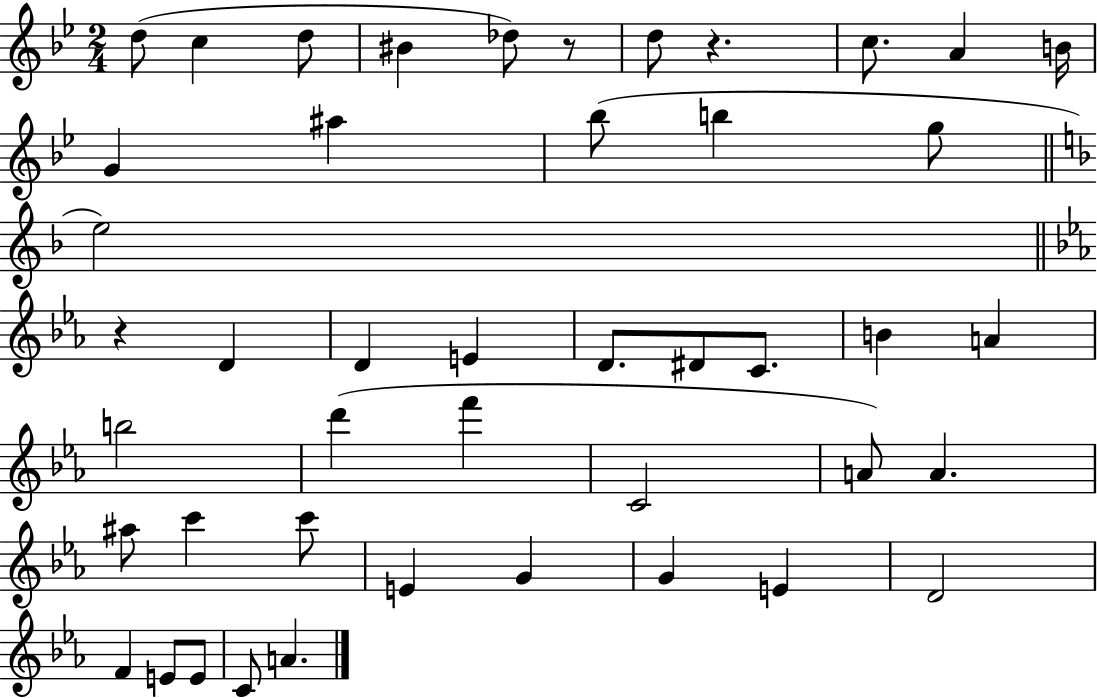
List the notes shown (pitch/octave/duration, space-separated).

D5/e C5/q D5/e B#4/q Db5/e R/e D5/e R/q. C5/e. A4/q B4/s G4/q A#5/q Bb5/e B5/q G5/e E5/h R/q D4/q D4/q E4/q D4/e. D#4/e C4/e. B4/q A4/q B5/h D6/q F6/q C4/h A4/e A4/q. A#5/e C6/q C6/e E4/q G4/q G4/q E4/q D4/h F4/q E4/e E4/e C4/e A4/q.